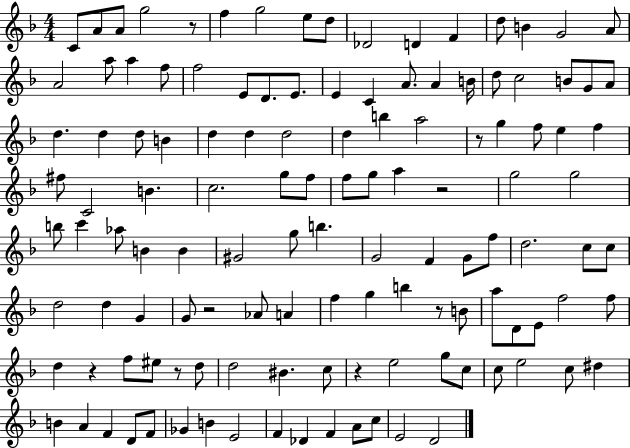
{
  \clef treble
  \numericTimeSignature
  \time 4/4
  \key f \major
  c'8 a'8 a'8 g''2 r8 | f''4 g''2 e''8 d''8 | des'2 d'4 f'4 | d''8 b'4 g'2 a'8 | \break a'2 a''8 a''4 f''8 | f''2 e'8 d'8. e'8. | e'4 c'4 a'8. a'4 b'16 | d''8 c''2 b'8 g'8 a'8 | \break d''4. d''4 d''8 b'4 | d''4 d''4 d''2 | d''4 b''4 a''2 | r8 g''4 f''8 e''4 f''4 | \break fis''8 c'2 b'4. | c''2. g''8 f''8 | f''8 g''8 a''4 r2 | g''2 g''2 | \break b''8 c'''4 aes''8 b'4 b'4 | gis'2 g''8 b''4. | g'2 f'4 g'8 f''8 | d''2. c''8 c''8 | \break d''2 d''4 g'4 | g'8 r2 aes'8 a'4 | f''4 g''4 b''4 r8 b'8 | a''8 d'8 e'8 f''2 f''8 | \break d''4 r4 f''8 eis''8 r8 d''8 | d''2 bis'4. c''8 | r4 e''2 g''8 c''8 | c''8 e''2 c''8 dis''4 | \break b'4 a'4 f'4 d'8 f'8 | ges'4 b'4 e'2 | f'4 des'4 f'4 a'8 c''8 | e'2 d'2 | \break \bar "|."
}